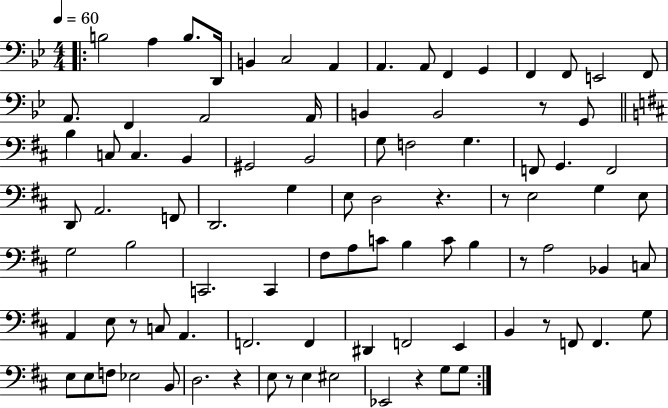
B3/h A3/q B3/e. D2/s B2/q C3/h A2/q A2/q. A2/e F2/q G2/q F2/q F2/e E2/h F2/e A2/e. F2/q A2/h A2/s B2/q B2/h R/e G2/e B3/q C3/e C3/q. B2/q G#2/h B2/h G3/e F3/h G3/q. F2/e G2/q. F2/h D2/e A2/h. F2/e D2/h. G3/q E3/e D3/h R/q. R/e E3/h G3/q E3/e G3/h B3/h C2/h. C2/q F#3/e A3/e C4/e B3/q C4/e B3/q R/e A3/h Bb2/q C3/e A2/q E3/e R/e C3/e A2/q. F2/h. F2/q D#2/q F2/h E2/q B2/q R/e F2/e F2/q. G3/e E3/e E3/e F3/e Eb3/h B2/e D3/h. R/q E3/e R/e E3/q E#3/h Eb2/h R/q G3/e G3/e